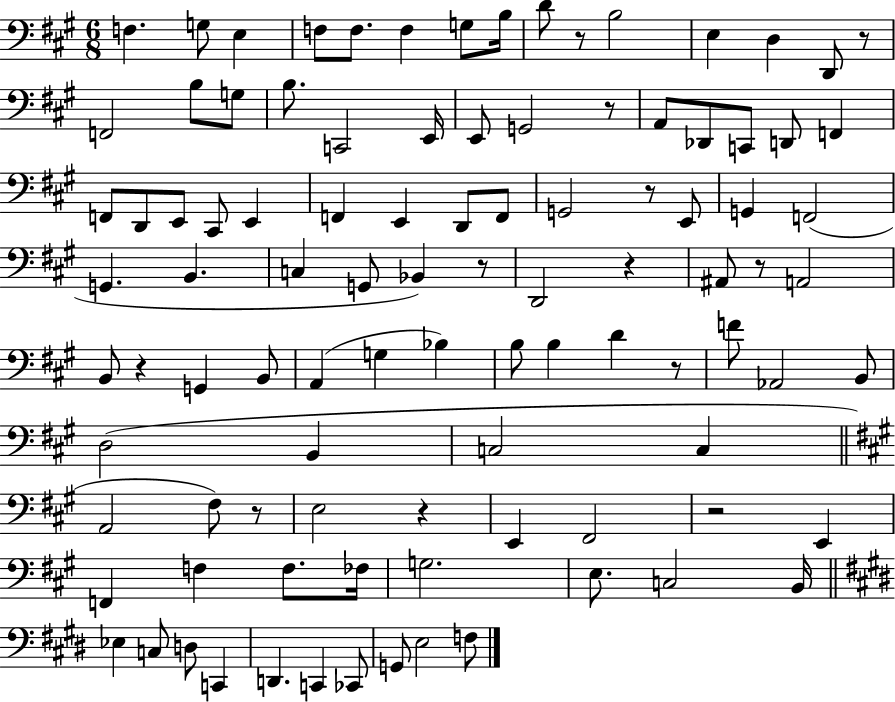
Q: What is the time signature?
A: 6/8